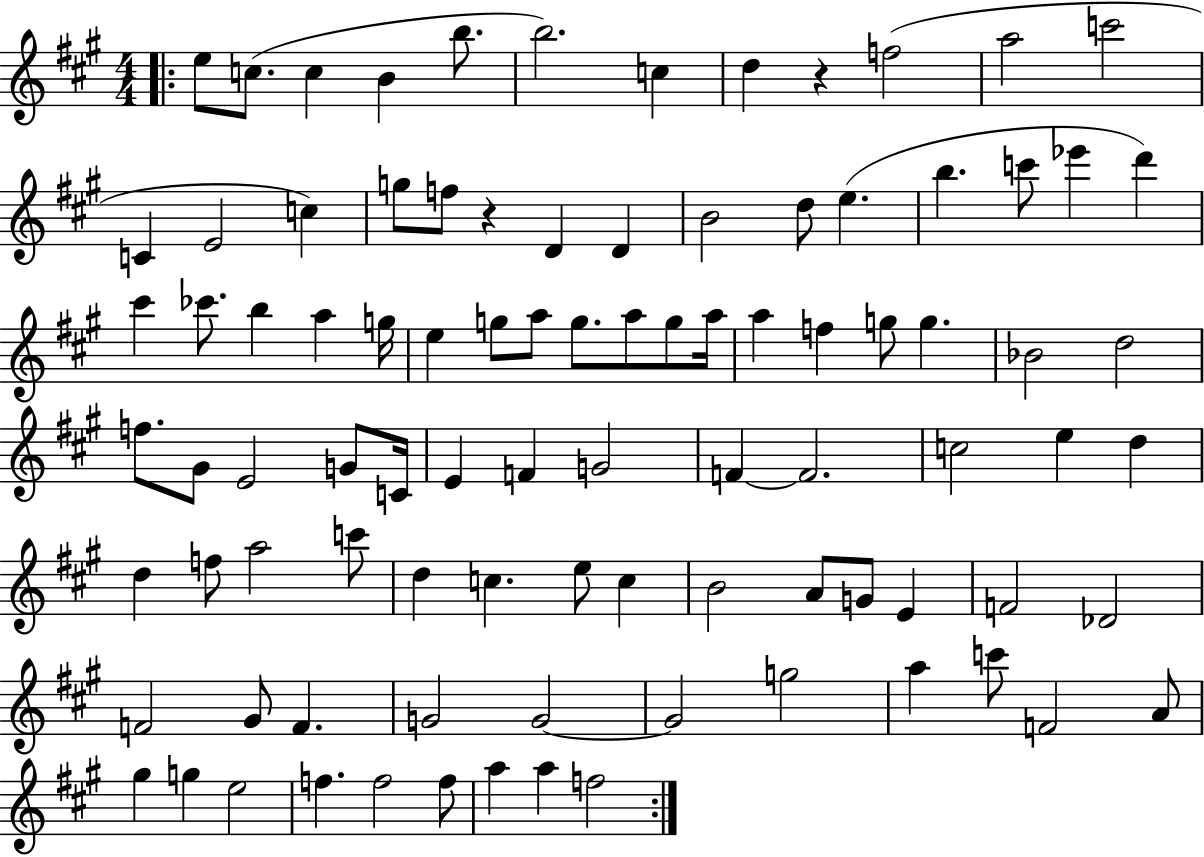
{
  \clef treble
  \numericTimeSignature
  \time 4/4
  \key a \major
  \repeat volta 2 { \bar ".|:" e''8 c''8.( c''4 b'4 b''8. | b''2.) c''4 | d''4 r4 f''2( | a''2 c'''2 | \break c'4 e'2 c''4) | g''8 f''8 r4 d'4 d'4 | b'2 d''8 e''4.( | b''4. c'''8 ees'''4 d'''4) | \break cis'''4 ces'''8. b''4 a''4 g''16 | e''4 g''8 a''8 g''8. a''8 g''8 a''16 | a''4 f''4 g''8 g''4. | bes'2 d''2 | \break f''8. gis'8 e'2 g'8 c'16 | e'4 f'4 g'2 | f'4~ f'2. | c''2 e''4 d''4 | \break d''4 f''8 a''2 c'''8 | d''4 c''4. e''8 c''4 | b'2 a'8 g'8 e'4 | f'2 des'2 | \break f'2 gis'8 f'4. | g'2 g'2~ | g'2 g''2 | a''4 c'''8 f'2 a'8 | \break gis''4 g''4 e''2 | f''4. f''2 f''8 | a''4 a''4 f''2 | }
}